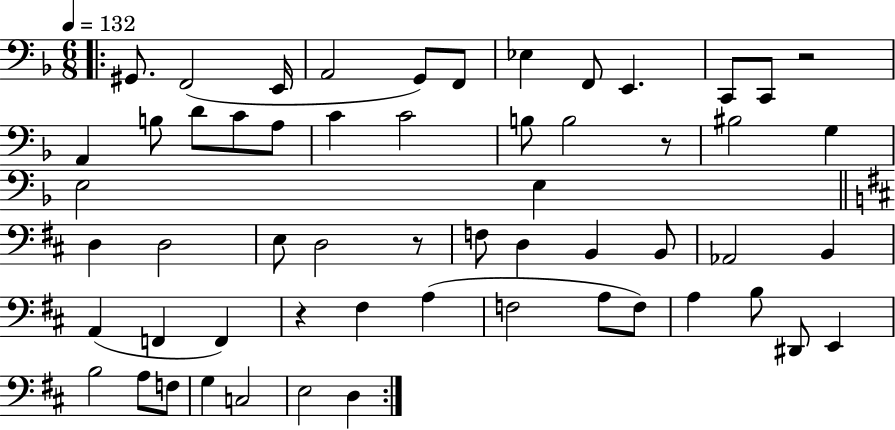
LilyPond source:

{
  \clef bass
  \numericTimeSignature
  \time 6/8
  \key f \major
  \tempo 4 = 132
  \repeat volta 2 { \bar ".|:" gis,8. f,2( e,16 | a,2 g,8) f,8 | ees4 f,8 e,4. | c,8 c,8 r2 | \break a,4 b8 d'8 c'8 a8 | c'4 c'2 | b8 b2 r8 | bis2 g4 | \break e2 e4 | \bar "||" \break \key d \major d4 d2 | e8 d2 r8 | f8 d4 b,4 b,8 | aes,2 b,4 | \break a,4( f,4 f,4) | r4 fis4 a4( | f2 a8 f8) | a4 b8 dis,8 e,4 | \break b2 a8 f8 | g4 c2 | e2 d4 | }
}